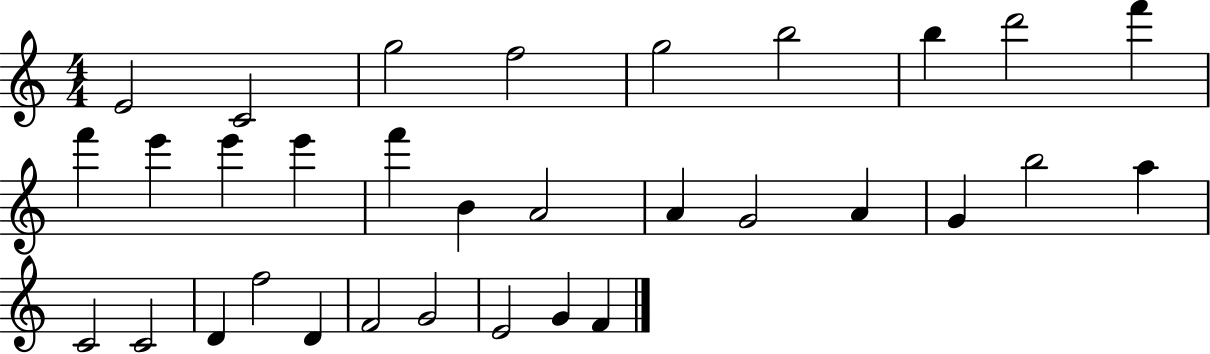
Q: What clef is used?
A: treble